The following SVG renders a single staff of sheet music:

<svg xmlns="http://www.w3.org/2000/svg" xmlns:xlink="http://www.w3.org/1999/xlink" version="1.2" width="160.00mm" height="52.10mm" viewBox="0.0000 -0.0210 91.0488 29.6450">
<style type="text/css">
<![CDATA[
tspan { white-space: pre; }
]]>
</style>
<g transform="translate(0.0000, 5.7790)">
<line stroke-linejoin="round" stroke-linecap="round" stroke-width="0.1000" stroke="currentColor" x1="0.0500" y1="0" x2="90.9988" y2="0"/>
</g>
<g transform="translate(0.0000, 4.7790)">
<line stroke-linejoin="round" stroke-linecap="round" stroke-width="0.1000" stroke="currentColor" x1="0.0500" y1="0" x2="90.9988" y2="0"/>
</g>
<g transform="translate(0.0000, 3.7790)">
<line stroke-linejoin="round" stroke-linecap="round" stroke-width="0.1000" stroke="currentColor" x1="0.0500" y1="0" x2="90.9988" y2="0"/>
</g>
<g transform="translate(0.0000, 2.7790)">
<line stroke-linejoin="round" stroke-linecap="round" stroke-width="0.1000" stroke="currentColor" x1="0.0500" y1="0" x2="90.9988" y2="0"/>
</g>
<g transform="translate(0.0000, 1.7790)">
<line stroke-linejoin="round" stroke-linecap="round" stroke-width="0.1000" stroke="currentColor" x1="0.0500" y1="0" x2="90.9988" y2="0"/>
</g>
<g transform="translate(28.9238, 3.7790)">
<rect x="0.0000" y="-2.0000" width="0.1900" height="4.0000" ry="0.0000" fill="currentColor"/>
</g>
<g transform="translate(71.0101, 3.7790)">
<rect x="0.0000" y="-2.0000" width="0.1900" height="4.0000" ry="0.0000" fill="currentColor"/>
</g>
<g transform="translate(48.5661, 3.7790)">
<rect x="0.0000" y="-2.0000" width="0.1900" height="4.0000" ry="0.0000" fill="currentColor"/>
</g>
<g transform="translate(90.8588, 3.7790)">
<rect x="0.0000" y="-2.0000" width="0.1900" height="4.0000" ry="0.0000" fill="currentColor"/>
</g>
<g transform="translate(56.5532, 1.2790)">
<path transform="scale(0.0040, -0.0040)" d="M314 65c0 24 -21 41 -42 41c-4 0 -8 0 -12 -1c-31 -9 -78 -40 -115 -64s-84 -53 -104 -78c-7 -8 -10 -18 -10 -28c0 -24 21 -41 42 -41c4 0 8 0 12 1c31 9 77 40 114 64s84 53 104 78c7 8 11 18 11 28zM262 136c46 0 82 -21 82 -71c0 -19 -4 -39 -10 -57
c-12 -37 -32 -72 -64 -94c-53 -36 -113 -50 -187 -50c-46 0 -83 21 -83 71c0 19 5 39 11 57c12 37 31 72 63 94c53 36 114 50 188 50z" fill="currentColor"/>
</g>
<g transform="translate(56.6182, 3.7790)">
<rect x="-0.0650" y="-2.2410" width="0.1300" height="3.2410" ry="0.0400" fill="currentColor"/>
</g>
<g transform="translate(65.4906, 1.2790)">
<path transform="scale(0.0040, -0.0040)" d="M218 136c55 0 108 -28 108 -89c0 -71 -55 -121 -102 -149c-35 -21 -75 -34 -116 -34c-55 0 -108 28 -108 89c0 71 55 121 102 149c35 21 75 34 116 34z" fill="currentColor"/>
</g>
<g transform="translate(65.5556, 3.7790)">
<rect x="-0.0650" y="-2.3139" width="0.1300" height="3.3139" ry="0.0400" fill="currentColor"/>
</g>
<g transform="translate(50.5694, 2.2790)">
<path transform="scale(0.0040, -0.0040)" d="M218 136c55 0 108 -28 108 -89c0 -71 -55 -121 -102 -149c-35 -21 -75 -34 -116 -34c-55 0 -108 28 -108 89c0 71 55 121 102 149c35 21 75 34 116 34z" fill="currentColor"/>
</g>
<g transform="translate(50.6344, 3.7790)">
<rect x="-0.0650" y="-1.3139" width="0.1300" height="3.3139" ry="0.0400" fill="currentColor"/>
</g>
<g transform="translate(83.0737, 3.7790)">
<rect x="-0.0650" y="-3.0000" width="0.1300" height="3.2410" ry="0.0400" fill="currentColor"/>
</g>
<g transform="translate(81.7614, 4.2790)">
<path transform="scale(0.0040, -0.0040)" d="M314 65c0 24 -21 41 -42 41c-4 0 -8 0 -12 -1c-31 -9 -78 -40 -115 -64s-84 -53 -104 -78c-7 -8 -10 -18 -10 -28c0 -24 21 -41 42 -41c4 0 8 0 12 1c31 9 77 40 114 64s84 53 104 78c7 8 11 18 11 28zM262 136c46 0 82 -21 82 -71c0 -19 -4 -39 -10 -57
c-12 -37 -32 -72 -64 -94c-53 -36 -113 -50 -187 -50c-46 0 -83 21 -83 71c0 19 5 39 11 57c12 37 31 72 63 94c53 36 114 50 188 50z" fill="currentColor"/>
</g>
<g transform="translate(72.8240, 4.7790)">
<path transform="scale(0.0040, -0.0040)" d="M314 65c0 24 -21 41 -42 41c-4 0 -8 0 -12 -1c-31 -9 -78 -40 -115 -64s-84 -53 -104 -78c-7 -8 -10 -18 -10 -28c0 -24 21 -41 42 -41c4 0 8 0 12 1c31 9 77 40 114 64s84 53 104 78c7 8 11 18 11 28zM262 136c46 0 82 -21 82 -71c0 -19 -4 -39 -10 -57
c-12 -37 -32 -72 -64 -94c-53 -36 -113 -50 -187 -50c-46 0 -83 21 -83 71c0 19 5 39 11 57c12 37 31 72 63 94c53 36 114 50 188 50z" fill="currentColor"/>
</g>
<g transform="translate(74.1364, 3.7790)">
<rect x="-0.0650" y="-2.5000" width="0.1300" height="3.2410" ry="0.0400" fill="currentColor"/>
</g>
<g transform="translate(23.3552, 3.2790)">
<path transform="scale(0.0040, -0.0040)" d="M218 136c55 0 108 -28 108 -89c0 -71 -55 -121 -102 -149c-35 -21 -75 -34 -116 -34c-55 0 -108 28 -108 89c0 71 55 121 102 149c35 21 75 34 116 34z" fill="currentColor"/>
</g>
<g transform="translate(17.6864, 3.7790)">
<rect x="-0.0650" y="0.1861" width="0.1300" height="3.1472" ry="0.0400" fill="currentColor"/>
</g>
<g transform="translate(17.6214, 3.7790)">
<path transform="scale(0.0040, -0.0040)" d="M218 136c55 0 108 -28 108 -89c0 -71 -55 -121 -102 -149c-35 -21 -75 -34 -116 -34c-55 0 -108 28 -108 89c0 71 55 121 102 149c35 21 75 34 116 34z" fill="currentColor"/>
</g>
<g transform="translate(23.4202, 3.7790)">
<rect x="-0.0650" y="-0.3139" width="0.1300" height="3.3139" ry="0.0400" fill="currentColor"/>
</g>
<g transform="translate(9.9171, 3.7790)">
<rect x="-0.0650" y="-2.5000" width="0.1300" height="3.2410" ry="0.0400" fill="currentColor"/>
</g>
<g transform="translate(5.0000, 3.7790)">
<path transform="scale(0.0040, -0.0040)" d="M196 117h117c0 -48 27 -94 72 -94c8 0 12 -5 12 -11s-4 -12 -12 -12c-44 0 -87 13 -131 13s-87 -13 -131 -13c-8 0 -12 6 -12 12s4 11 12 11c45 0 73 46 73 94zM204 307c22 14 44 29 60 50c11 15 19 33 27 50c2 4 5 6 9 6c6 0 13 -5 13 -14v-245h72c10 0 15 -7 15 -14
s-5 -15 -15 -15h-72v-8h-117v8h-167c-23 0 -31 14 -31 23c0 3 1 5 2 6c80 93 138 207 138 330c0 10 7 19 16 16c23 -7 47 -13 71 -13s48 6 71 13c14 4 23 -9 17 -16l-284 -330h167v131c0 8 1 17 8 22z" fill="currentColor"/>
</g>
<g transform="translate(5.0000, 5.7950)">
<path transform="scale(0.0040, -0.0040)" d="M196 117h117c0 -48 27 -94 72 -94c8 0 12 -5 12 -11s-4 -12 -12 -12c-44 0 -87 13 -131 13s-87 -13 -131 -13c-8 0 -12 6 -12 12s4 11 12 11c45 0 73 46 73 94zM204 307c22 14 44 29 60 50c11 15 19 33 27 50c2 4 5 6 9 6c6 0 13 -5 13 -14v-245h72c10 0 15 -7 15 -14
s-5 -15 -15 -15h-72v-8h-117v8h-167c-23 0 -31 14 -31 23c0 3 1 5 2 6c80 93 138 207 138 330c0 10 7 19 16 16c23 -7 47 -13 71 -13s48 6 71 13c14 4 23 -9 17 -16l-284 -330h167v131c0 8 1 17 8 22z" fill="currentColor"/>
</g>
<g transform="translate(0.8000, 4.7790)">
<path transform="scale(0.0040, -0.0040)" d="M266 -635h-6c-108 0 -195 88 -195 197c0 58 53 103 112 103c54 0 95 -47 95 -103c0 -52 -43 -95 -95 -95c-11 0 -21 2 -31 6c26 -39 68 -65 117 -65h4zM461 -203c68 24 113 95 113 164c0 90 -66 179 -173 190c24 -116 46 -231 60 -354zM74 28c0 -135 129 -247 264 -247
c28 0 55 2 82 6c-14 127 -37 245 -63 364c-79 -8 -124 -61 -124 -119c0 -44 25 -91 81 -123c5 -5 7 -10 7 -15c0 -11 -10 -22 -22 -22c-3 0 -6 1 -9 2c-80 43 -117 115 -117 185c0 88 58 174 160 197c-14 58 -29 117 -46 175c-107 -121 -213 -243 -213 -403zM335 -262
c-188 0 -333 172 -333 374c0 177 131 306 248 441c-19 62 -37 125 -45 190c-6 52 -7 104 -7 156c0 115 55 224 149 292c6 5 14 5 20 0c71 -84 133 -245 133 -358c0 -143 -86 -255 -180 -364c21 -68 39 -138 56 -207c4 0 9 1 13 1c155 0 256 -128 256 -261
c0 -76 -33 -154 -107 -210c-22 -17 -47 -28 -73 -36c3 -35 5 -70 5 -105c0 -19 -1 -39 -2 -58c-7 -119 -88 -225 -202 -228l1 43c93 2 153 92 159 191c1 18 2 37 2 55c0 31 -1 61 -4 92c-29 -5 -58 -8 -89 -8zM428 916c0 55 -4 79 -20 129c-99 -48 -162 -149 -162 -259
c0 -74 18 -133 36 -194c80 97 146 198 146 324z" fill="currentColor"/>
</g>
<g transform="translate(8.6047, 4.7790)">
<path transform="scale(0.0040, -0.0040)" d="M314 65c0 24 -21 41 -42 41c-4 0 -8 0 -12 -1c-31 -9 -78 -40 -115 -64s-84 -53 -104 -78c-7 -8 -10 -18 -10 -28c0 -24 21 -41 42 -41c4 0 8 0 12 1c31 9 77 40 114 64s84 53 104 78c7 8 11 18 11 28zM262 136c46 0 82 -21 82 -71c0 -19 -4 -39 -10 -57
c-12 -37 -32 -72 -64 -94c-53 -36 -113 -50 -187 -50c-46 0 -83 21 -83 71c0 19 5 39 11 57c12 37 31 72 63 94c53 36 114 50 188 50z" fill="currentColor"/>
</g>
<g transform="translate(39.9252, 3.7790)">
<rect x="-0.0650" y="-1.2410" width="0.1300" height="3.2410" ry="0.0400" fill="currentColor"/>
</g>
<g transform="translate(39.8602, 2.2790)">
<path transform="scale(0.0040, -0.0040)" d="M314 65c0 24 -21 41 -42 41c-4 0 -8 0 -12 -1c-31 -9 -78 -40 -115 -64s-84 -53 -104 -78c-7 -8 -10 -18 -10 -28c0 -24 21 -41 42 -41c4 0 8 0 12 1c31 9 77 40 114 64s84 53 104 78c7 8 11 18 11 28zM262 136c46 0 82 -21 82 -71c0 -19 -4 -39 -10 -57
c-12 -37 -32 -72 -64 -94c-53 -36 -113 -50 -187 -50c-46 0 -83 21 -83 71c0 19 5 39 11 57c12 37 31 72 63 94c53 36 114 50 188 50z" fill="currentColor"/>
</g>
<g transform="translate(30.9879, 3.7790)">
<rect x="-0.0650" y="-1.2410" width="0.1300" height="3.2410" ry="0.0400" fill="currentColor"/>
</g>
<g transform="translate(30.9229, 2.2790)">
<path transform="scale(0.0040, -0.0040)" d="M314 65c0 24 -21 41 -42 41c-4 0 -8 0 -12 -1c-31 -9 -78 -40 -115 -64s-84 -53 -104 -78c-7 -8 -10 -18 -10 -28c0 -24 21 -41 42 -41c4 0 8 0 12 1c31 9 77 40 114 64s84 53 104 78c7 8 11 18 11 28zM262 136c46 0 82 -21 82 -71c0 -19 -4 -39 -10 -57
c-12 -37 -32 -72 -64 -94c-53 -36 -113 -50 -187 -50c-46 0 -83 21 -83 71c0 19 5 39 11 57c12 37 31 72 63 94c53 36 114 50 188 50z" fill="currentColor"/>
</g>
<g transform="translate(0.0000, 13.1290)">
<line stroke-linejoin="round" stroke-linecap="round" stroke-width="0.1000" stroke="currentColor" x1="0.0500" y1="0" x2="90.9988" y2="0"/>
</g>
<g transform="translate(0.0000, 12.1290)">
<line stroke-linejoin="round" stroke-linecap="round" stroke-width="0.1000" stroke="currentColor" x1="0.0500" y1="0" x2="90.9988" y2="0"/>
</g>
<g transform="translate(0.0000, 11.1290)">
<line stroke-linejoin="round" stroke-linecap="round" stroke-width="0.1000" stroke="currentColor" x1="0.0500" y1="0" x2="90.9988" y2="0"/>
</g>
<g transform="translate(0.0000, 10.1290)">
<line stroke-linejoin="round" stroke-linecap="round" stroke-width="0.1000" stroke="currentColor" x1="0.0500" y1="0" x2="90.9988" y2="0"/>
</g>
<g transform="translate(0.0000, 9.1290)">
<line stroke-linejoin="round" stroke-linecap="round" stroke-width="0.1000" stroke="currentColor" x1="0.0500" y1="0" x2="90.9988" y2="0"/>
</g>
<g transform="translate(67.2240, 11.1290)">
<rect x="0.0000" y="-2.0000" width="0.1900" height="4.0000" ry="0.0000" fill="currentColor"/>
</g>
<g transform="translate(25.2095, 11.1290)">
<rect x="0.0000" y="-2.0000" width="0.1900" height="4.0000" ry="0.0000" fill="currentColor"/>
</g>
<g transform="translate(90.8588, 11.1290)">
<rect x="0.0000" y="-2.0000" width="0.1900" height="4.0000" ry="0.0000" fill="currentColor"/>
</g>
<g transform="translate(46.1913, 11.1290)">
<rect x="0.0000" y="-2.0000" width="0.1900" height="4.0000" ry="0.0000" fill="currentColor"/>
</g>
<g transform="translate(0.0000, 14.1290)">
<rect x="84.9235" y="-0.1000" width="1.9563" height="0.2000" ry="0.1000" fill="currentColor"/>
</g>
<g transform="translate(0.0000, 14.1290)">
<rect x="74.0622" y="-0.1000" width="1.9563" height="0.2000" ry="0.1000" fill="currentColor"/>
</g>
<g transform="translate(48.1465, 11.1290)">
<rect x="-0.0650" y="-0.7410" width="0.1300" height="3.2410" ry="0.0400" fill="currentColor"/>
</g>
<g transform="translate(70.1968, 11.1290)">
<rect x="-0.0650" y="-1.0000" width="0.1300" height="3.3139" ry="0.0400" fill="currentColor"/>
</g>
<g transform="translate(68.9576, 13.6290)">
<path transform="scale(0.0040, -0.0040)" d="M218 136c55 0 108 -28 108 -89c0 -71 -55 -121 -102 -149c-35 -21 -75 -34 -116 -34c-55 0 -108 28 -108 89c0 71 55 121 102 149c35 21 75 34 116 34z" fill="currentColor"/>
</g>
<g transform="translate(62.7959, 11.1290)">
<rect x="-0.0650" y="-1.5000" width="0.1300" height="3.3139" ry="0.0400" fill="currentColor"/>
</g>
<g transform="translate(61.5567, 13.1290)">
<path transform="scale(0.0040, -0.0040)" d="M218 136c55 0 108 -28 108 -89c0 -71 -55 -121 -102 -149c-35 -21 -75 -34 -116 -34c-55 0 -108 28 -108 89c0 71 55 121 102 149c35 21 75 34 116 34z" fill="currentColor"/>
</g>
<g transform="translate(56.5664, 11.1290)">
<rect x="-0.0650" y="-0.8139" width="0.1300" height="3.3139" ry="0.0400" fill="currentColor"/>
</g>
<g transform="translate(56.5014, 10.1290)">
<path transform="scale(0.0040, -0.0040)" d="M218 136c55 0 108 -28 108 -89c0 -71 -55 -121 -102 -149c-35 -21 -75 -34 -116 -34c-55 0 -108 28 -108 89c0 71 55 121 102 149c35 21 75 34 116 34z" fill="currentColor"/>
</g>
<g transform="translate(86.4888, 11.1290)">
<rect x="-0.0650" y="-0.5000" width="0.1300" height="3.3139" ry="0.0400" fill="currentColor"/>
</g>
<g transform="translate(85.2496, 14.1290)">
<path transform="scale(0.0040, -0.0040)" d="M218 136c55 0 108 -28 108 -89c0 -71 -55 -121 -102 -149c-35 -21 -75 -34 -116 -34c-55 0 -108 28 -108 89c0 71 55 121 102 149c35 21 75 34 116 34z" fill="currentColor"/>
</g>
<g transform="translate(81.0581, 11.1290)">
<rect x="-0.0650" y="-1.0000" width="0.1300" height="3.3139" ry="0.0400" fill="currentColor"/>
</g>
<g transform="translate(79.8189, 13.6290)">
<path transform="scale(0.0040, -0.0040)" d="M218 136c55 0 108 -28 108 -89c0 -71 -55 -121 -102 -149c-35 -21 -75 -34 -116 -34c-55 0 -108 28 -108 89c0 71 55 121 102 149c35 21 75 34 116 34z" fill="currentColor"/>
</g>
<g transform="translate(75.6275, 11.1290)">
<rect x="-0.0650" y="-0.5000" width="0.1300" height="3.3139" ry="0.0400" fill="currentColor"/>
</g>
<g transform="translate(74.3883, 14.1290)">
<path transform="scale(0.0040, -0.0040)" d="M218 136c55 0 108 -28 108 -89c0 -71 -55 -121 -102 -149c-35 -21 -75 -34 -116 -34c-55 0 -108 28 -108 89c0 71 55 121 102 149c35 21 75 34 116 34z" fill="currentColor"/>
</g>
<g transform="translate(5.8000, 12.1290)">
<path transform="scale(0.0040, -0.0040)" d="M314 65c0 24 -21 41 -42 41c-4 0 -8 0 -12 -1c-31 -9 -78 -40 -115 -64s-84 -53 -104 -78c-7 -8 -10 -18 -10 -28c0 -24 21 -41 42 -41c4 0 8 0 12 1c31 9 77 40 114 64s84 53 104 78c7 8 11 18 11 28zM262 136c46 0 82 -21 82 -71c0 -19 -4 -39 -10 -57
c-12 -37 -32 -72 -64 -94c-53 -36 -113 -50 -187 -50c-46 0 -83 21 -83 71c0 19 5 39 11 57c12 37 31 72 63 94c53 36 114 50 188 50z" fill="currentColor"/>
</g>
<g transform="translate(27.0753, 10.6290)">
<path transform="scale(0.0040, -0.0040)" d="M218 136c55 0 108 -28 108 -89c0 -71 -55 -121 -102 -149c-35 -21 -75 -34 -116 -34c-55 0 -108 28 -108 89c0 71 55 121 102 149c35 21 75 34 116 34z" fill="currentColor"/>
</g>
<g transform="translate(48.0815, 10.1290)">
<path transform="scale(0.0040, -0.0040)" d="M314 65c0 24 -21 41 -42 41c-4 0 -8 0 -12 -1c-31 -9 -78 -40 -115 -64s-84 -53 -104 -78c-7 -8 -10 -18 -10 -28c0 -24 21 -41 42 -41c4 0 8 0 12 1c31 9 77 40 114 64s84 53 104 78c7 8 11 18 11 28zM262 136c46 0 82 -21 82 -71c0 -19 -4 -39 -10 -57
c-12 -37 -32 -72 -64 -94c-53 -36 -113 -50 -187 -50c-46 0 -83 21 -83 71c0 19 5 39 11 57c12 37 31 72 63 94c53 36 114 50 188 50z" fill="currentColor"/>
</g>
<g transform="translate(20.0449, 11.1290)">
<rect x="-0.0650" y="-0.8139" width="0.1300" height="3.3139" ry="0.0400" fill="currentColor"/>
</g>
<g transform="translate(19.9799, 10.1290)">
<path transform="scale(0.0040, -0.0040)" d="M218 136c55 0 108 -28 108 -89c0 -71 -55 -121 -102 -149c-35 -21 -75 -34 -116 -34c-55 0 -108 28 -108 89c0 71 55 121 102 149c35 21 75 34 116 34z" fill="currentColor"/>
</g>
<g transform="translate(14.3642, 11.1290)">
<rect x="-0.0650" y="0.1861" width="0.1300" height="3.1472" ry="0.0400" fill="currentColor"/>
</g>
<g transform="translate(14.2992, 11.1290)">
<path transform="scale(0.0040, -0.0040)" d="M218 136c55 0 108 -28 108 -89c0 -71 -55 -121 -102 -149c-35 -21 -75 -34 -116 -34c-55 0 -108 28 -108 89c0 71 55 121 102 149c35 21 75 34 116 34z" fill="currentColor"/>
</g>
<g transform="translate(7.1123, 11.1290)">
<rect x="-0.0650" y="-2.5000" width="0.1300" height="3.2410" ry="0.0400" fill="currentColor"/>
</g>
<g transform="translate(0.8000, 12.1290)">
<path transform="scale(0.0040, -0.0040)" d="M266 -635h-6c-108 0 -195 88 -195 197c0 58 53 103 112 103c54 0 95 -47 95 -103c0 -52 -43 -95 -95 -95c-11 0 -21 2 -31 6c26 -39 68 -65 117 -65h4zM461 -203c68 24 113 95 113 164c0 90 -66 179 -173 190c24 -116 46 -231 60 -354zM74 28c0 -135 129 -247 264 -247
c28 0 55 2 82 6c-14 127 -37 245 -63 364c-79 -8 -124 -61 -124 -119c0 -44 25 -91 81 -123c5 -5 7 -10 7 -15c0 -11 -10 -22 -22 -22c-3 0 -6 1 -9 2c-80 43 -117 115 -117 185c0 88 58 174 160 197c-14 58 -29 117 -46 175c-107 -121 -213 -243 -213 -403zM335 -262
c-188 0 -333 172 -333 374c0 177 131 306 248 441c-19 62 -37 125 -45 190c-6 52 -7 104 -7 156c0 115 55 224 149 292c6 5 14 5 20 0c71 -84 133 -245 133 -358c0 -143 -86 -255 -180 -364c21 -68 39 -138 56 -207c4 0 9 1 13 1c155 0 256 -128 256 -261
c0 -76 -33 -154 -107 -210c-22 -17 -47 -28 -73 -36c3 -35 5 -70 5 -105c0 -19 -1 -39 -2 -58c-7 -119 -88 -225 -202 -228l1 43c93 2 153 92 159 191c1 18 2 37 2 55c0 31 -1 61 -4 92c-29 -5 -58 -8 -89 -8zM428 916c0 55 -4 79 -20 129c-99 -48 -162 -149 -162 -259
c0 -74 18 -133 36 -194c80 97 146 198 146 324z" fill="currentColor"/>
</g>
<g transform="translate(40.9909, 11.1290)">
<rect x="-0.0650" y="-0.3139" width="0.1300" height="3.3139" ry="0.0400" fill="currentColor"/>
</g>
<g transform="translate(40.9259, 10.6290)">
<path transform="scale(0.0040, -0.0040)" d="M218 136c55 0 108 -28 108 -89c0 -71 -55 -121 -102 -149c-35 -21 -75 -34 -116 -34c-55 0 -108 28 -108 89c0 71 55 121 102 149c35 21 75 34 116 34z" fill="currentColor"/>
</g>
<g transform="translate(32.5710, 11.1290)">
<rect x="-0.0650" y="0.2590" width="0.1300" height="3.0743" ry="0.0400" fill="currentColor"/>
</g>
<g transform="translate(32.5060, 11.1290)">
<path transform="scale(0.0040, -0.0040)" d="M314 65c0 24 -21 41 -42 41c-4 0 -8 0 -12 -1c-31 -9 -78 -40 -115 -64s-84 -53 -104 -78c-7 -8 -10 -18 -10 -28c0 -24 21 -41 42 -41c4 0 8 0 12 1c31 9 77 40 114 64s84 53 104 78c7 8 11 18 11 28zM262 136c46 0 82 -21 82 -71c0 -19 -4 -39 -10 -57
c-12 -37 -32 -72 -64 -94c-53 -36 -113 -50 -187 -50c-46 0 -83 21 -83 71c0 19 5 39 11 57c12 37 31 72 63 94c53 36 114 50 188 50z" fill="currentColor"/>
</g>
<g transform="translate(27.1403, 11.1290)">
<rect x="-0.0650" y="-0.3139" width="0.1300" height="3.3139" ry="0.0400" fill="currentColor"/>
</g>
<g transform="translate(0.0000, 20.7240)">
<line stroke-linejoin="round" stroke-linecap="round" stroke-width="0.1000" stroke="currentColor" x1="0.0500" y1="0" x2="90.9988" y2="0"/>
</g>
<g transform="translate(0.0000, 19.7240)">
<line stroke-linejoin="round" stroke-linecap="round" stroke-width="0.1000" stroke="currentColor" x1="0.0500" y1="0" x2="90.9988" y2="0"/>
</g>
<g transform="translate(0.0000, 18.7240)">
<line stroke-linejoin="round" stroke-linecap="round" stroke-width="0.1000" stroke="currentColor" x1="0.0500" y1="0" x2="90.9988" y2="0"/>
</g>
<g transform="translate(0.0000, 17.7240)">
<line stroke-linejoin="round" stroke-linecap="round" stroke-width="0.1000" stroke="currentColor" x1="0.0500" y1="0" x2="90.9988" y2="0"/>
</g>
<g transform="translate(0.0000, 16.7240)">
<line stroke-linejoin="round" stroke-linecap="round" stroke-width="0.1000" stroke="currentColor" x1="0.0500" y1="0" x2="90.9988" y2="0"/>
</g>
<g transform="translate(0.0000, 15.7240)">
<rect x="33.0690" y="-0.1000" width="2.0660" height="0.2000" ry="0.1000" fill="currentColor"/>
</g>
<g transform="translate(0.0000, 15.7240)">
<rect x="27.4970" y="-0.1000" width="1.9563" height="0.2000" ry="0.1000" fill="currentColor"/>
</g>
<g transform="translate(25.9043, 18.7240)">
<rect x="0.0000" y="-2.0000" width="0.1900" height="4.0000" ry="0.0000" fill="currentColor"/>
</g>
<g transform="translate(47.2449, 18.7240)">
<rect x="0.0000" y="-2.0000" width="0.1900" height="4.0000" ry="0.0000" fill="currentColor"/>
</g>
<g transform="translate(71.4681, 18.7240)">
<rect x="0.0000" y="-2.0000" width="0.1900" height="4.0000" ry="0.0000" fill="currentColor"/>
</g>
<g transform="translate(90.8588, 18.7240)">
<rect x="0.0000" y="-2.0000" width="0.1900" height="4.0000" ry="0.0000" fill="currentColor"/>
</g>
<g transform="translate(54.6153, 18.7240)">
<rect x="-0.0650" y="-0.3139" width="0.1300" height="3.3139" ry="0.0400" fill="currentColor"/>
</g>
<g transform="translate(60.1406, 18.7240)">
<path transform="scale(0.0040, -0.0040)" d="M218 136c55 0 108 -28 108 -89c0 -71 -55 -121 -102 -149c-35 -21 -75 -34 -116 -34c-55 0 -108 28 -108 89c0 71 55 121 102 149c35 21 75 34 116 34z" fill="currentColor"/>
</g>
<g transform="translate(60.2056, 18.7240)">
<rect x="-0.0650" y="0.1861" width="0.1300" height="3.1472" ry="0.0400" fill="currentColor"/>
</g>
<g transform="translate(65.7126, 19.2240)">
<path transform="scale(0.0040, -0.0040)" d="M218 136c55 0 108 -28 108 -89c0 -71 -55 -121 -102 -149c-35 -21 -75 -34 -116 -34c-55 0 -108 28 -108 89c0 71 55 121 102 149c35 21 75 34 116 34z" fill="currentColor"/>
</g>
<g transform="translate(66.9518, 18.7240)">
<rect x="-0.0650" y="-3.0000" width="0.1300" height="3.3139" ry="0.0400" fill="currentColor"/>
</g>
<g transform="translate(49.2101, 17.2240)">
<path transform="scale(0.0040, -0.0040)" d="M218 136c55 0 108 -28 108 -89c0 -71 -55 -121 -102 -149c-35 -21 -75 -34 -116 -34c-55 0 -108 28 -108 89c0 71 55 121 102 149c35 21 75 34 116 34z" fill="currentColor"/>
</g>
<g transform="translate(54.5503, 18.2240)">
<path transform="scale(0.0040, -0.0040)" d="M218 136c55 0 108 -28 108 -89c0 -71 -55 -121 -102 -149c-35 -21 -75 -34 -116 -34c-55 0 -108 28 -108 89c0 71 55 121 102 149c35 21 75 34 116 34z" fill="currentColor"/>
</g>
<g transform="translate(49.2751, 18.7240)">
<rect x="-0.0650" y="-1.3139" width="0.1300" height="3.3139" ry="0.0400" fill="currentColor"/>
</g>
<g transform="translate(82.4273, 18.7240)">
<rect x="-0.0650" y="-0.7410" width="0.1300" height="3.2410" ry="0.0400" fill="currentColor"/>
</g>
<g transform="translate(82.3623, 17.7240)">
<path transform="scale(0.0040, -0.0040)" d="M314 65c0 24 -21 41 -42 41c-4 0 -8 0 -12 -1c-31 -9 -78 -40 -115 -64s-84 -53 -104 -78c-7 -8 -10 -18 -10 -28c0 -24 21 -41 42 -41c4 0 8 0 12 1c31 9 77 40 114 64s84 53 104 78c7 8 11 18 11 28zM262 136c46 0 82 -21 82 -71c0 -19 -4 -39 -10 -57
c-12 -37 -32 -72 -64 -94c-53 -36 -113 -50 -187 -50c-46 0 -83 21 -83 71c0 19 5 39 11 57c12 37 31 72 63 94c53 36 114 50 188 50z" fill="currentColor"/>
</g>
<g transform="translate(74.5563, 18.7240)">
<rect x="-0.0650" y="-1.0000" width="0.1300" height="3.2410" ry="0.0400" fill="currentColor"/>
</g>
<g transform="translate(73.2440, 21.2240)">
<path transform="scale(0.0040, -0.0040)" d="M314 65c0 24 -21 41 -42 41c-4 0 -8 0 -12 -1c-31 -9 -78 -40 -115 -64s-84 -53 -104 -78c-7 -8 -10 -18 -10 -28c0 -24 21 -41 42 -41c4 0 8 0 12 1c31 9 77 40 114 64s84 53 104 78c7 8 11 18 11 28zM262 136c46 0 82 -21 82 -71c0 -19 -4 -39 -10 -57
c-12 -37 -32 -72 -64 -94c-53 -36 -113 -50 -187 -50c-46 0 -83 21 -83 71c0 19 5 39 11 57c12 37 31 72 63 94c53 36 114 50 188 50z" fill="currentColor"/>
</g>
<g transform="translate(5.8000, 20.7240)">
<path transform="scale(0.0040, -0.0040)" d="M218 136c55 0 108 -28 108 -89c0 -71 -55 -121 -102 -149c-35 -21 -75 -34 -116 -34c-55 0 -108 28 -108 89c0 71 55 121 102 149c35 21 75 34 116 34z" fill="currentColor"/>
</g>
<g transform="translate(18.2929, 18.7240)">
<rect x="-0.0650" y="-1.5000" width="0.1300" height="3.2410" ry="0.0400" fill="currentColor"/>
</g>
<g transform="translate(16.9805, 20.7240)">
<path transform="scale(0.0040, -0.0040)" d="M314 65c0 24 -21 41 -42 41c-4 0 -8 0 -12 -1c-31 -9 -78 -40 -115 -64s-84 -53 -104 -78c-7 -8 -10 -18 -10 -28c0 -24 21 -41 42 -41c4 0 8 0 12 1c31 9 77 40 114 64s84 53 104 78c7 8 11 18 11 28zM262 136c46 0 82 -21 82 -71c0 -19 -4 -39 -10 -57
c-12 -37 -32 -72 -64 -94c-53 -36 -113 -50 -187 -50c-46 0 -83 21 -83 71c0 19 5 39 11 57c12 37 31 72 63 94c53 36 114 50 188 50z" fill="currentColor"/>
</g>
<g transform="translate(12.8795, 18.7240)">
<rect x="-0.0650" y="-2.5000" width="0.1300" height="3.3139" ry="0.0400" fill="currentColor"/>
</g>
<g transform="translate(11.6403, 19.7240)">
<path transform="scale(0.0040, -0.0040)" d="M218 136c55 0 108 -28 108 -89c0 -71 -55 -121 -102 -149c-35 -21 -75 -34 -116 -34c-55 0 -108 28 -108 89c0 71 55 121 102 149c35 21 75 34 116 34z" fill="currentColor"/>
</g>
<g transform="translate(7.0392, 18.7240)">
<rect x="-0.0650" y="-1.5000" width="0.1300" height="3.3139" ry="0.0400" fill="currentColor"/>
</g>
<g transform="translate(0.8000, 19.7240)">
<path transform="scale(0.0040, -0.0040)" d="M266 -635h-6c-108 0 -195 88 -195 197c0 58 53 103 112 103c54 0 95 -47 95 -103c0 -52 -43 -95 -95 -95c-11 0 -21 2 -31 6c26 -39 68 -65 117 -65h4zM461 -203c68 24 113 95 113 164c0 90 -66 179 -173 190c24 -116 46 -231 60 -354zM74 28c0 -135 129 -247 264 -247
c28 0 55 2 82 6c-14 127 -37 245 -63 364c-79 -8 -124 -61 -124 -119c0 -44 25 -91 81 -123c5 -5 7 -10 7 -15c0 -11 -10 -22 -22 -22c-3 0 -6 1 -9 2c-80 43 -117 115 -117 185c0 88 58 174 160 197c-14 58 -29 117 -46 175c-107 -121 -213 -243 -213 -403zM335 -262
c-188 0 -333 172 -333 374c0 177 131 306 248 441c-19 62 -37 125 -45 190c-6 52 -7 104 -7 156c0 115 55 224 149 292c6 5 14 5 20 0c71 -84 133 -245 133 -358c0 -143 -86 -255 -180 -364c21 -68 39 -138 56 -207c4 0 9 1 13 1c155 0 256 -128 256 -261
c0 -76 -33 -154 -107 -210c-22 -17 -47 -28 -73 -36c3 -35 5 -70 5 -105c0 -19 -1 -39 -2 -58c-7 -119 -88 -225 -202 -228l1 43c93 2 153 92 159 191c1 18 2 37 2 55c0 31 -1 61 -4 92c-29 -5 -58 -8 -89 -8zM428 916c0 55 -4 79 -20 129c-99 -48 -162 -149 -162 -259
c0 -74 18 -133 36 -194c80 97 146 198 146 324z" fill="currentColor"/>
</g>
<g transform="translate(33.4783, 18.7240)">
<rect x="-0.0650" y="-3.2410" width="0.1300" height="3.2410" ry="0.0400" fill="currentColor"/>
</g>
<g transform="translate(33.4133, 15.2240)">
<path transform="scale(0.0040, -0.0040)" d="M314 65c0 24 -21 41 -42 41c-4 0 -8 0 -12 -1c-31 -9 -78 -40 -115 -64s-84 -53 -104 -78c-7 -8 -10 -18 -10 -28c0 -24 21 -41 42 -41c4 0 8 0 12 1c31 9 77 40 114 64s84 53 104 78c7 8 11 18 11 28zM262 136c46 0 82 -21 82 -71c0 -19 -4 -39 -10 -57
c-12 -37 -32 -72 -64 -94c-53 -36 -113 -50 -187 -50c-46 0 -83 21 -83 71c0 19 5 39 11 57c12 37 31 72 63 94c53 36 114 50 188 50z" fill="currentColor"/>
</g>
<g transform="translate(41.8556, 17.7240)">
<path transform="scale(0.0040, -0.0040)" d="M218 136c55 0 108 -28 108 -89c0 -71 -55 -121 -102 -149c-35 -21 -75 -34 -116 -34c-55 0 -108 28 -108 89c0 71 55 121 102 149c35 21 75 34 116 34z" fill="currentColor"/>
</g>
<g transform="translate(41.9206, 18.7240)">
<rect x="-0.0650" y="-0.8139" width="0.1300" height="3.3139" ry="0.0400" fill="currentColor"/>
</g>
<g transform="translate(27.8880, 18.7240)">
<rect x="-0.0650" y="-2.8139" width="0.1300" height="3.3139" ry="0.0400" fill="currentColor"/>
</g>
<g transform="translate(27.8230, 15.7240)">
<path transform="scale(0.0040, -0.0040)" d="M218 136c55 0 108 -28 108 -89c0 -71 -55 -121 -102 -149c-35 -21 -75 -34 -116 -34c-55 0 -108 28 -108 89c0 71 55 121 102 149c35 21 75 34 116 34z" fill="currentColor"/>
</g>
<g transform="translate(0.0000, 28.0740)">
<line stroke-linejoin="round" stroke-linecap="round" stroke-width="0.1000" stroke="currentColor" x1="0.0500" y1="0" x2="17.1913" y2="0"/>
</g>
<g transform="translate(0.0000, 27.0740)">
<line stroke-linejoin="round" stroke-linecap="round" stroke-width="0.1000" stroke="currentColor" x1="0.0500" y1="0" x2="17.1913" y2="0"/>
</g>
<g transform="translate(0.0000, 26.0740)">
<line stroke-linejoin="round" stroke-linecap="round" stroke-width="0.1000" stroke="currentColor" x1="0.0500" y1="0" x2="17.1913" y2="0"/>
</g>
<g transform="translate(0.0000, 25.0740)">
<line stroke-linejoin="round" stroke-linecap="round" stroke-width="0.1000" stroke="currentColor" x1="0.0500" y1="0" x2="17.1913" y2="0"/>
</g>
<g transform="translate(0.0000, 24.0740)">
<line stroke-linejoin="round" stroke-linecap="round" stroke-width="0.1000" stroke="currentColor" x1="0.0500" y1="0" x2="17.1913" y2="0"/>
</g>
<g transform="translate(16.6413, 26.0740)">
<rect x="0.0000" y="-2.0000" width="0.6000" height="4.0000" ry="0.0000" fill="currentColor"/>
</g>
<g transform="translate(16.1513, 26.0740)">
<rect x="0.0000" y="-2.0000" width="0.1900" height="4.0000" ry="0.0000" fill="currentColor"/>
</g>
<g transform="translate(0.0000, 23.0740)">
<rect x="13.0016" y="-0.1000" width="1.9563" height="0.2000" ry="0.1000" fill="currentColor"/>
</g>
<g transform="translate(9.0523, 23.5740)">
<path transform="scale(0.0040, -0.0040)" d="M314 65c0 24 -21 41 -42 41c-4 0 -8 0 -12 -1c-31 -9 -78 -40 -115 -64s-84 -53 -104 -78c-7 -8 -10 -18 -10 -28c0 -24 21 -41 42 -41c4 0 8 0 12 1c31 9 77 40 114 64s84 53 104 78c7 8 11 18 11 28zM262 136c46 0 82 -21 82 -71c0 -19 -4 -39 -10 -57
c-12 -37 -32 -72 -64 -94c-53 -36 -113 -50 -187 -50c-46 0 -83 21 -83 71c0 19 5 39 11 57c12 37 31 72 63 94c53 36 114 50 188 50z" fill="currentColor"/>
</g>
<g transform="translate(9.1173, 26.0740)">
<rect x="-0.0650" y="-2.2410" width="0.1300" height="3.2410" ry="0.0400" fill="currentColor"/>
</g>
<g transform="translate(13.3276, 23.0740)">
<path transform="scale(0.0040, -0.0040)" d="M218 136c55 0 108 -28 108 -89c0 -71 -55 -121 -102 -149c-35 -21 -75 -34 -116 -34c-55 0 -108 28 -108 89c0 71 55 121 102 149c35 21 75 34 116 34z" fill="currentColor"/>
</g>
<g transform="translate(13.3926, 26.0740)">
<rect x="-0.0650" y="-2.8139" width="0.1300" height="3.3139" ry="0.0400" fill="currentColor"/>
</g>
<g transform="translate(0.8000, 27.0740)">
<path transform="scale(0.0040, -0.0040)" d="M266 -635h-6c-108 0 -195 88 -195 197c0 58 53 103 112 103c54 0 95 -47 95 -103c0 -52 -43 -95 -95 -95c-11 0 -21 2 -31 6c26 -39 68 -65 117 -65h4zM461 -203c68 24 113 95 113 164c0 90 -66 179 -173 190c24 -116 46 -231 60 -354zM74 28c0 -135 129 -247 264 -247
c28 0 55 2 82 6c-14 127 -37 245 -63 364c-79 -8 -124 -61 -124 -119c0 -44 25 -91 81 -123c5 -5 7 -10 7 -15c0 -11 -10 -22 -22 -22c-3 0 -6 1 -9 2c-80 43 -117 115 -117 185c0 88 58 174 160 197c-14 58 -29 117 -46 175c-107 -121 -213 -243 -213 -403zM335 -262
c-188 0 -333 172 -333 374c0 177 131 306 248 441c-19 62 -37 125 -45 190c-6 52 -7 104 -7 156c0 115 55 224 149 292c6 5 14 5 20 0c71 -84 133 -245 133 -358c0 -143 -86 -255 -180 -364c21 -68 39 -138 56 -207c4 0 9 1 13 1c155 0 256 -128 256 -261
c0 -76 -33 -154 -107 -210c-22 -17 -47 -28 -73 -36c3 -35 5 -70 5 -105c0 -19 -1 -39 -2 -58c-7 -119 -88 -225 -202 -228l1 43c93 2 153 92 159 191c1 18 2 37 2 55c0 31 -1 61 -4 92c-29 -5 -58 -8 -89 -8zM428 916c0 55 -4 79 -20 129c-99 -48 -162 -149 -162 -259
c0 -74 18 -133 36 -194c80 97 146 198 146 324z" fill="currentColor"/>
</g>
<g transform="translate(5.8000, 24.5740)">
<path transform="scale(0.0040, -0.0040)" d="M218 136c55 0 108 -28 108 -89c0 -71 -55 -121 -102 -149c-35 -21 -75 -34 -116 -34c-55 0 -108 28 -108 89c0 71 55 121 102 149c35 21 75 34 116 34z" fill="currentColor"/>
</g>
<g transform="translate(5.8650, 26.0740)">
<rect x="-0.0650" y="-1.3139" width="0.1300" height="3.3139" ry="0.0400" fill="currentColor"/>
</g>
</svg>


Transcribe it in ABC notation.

X:1
T:
M:4/4
L:1/8
K:C
G4 B2 c2 | e4 e4 | e2 g4 g2 | G4 A4 |
G4 B2 d2 | c2 B4 c2 | d4 d2 E2 | D2 C2 D2 C2 |
E2 G2 E4 | a2 b4 d2 | e2 c2 B2 A2 | D4 d4 |
e2 g4 a2 |]